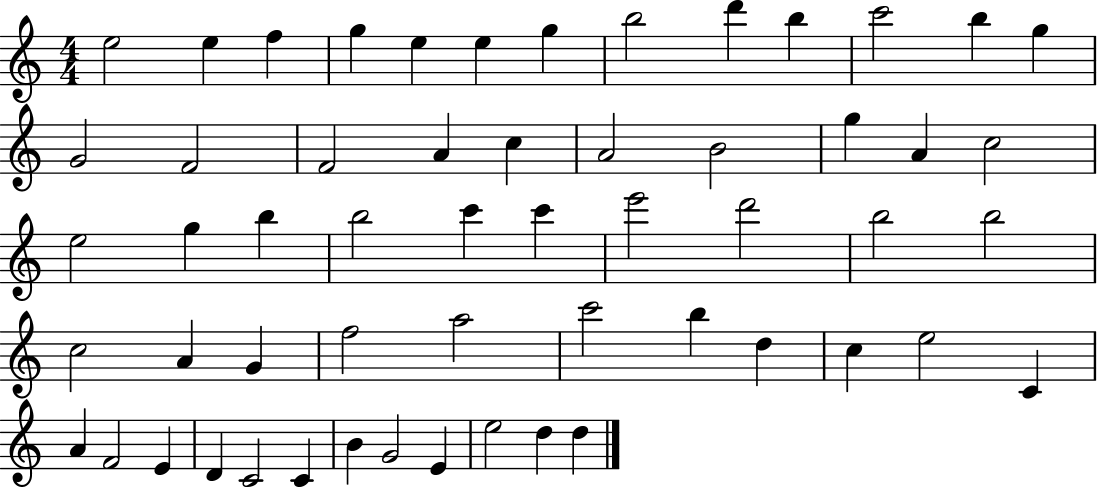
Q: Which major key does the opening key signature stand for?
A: C major